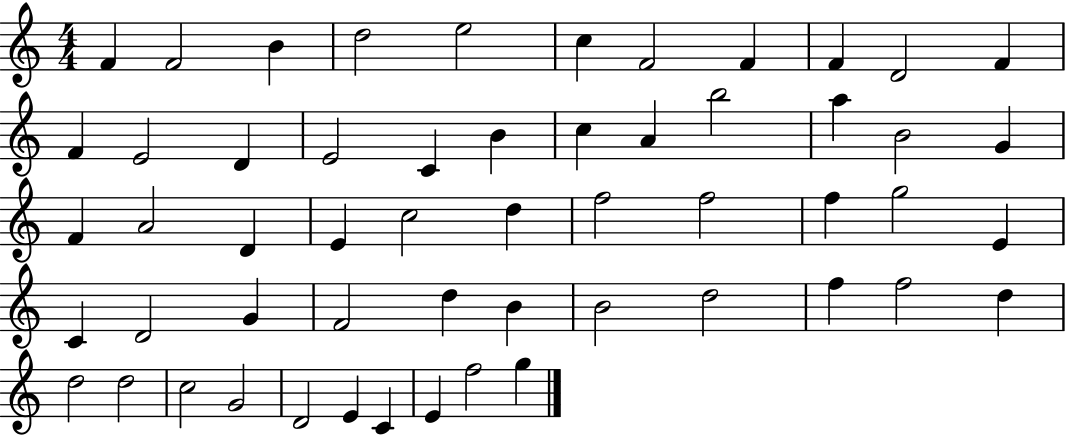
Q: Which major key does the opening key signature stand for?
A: C major